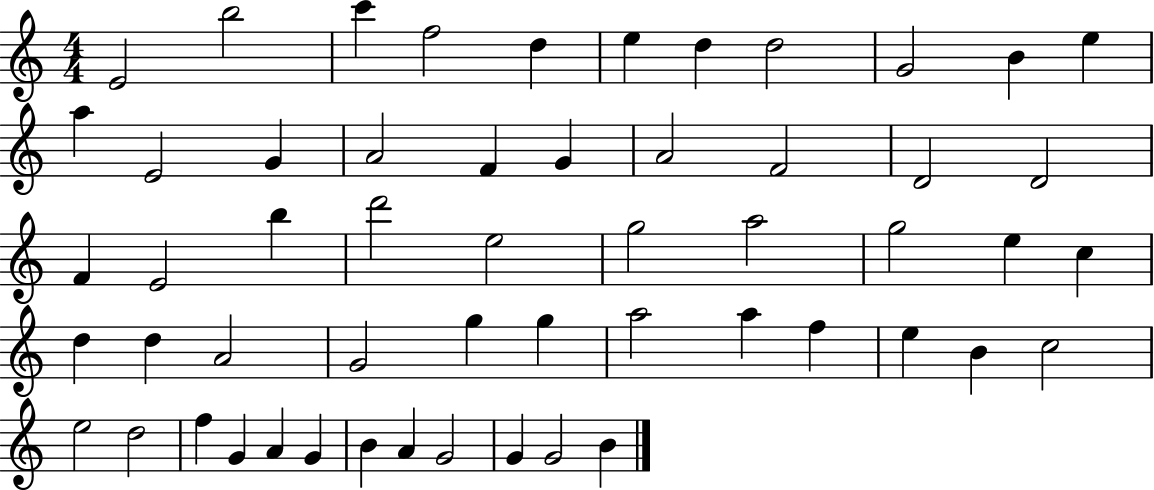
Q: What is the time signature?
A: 4/4